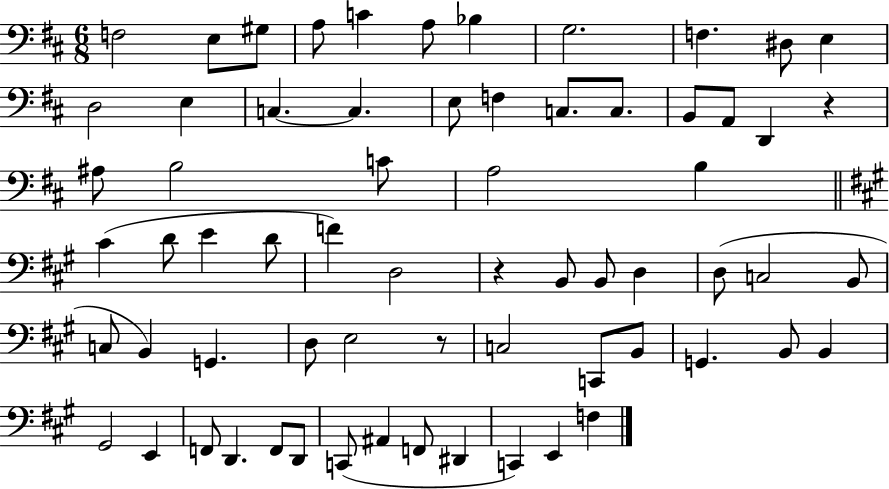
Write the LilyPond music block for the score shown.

{
  \clef bass
  \numericTimeSignature
  \time 6/8
  \key d \major
  f2 e8 gis8 | a8 c'4 a8 bes4 | g2. | f4. dis8 e4 | \break d2 e4 | c4.~ c4. | e8 f4 c8. c8. | b,8 a,8 d,4 r4 | \break ais8 b2 c'8 | a2 b4 | \bar "||" \break \key a \major cis'4( d'8 e'4 d'8 | f'4) d2 | r4 b,8 b,8 d4 | d8( c2 b,8 | \break c8 b,4) g,4. | d8 e2 r8 | c2 c,8 b,8 | g,4. b,8 b,4 | \break gis,2 e,4 | f,8 d,4. f,8 d,8 | c,8( ais,4 f,8 dis,4 | c,4) e,4 f4 | \break \bar "|."
}